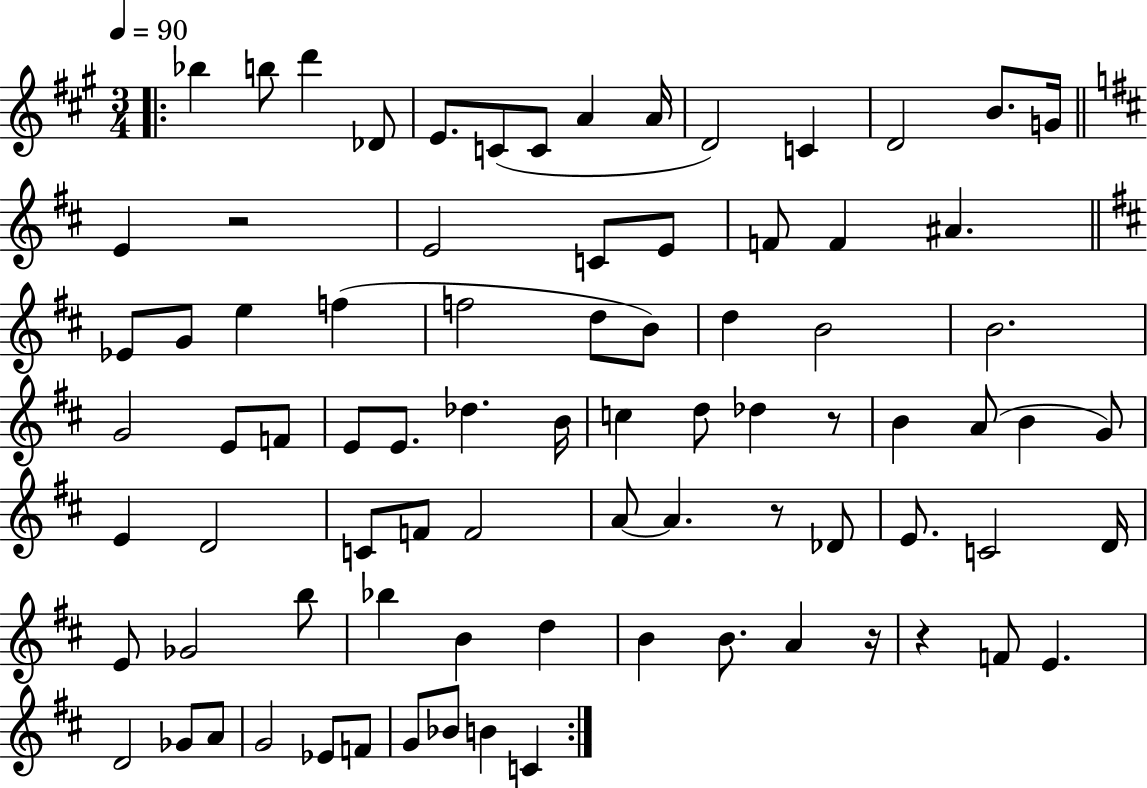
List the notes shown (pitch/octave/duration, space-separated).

Bb5/q B5/e D6/q Db4/e E4/e. C4/e C4/e A4/q A4/s D4/h C4/q D4/h B4/e. G4/s E4/q R/h E4/h C4/e E4/e F4/e F4/q A#4/q. Eb4/e G4/e E5/q F5/q F5/h D5/e B4/e D5/q B4/h B4/h. G4/h E4/e F4/e E4/e E4/e. Db5/q. B4/s C5/q D5/e Db5/q R/e B4/q A4/e B4/q G4/e E4/q D4/h C4/e F4/e F4/h A4/e A4/q. R/e Db4/e E4/e. C4/h D4/s E4/e Gb4/h B5/e Bb5/q B4/q D5/q B4/q B4/e. A4/q R/s R/q F4/e E4/q. D4/h Gb4/e A4/e G4/h Eb4/e F4/e G4/e Bb4/e B4/q C4/q